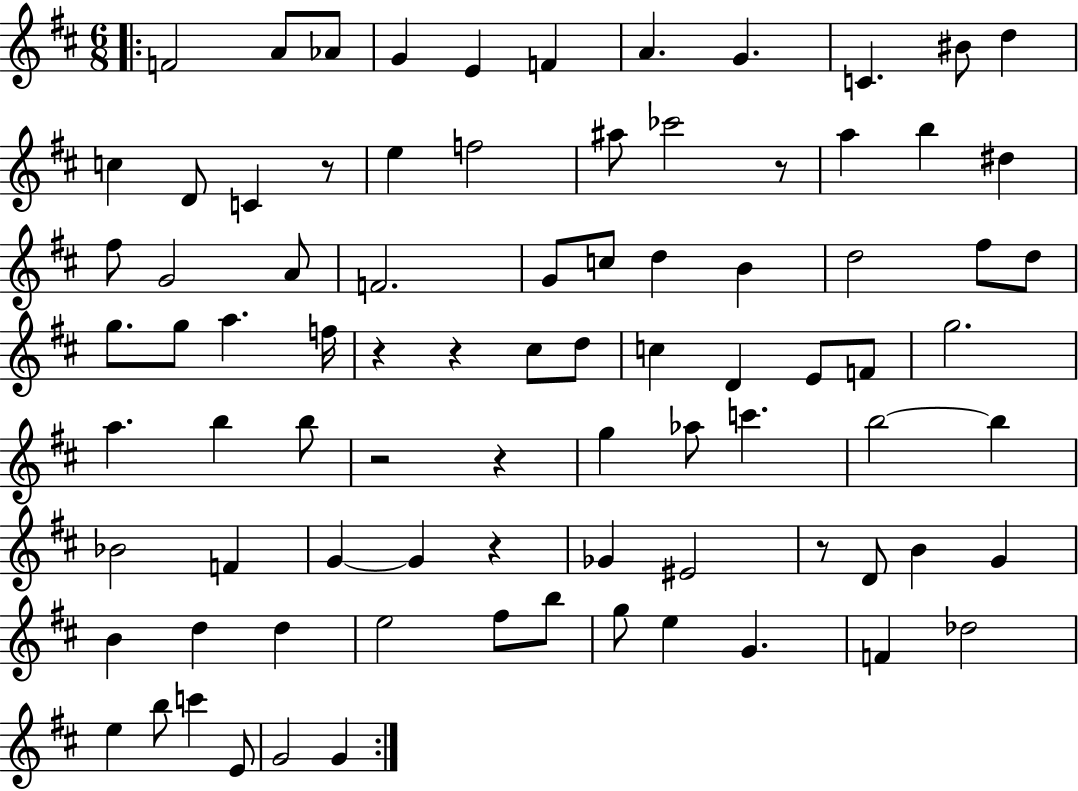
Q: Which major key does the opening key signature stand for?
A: D major